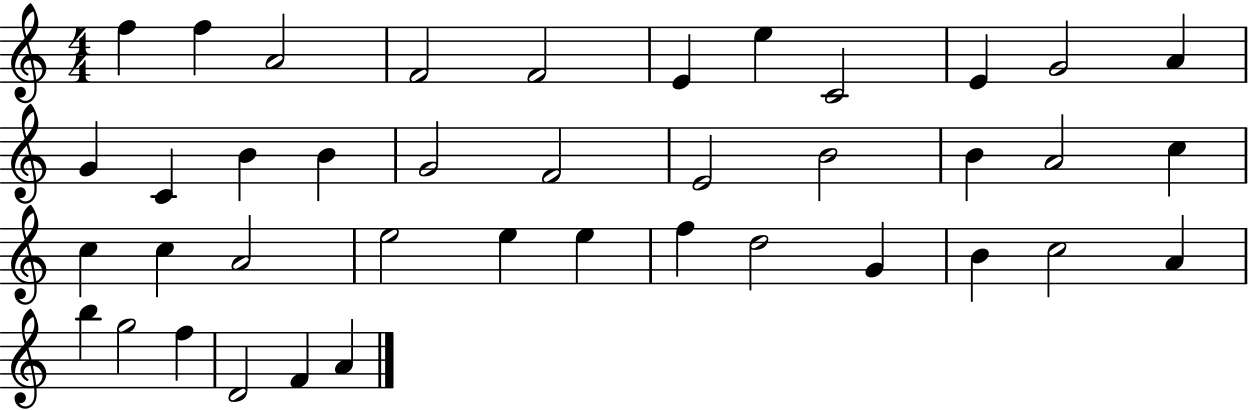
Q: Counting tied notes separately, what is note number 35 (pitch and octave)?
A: B5